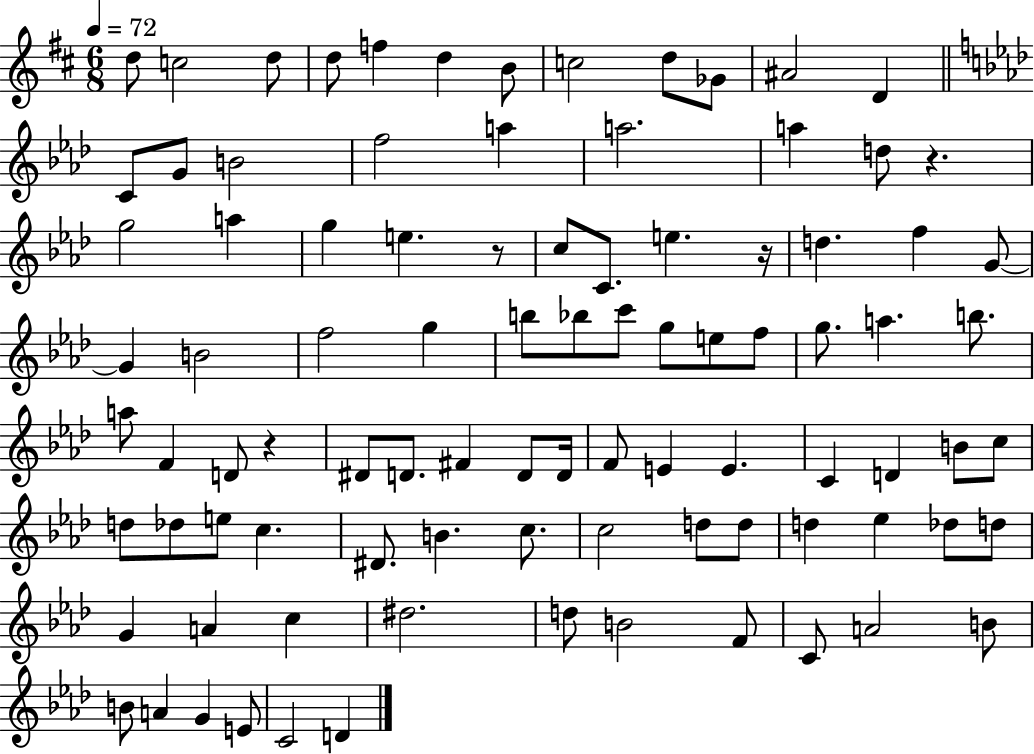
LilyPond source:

{
  \clef treble
  \numericTimeSignature
  \time 6/8
  \key d \major
  \tempo 4 = 72
  d''8 c''2 d''8 | d''8 f''4 d''4 b'8 | c''2 d''8 ges'8 | ais'2 d'4 | \break \bar "||" \break \key f \minor c'8 g'8 b'2 | f''2 a''4 | a''2. | a''4 d''8 r4. | \break g''2 a''4 | g''4 e''4. r8 | c''8 c'8. e''4. r16 | d''4. f''4 g'8~ | \break g'4 b'2 | f''2 g''4 | b''8 bes''8 c'''8 g''8 e''8 f''8 | g''8. a''4. b''8. | \break a''8 f'4 d'8 r4 | dis'8 d'8. fis'4 d'8 d'16 | f'8 e'4 e'4. | c'4 d'4 b'8 c''8 | \break d''8 des''8 e''8 c''4. | dis'8. b'4. c''8. | c''2 d''8 d''8 | d''4 ees''4 des''8 d''8 | \break g'4 a'4 c''4 | dis''2. | d''8 b'2 f'8 | c'8 a'2 b'8 | \break b'8 a'4 g'4 e'8 | c'2 d'4 | \bar "|."
}